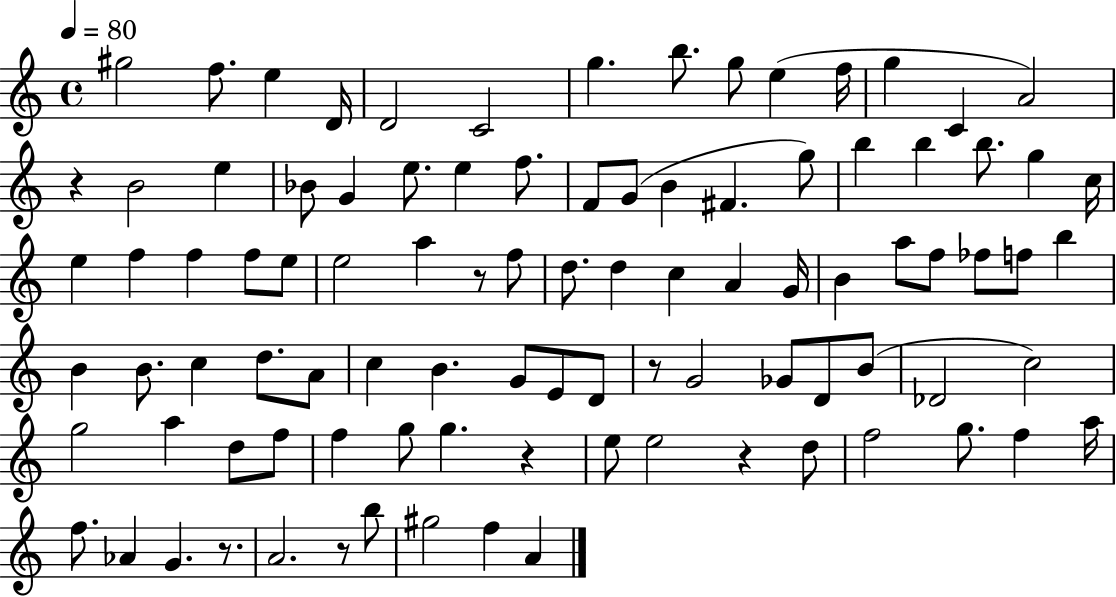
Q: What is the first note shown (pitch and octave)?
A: G#5